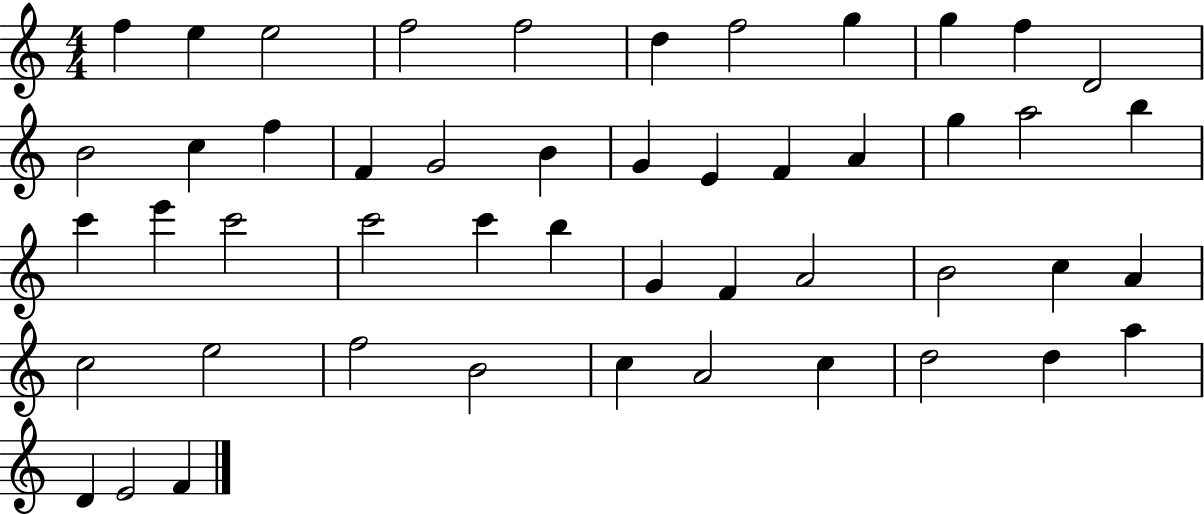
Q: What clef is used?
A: treble